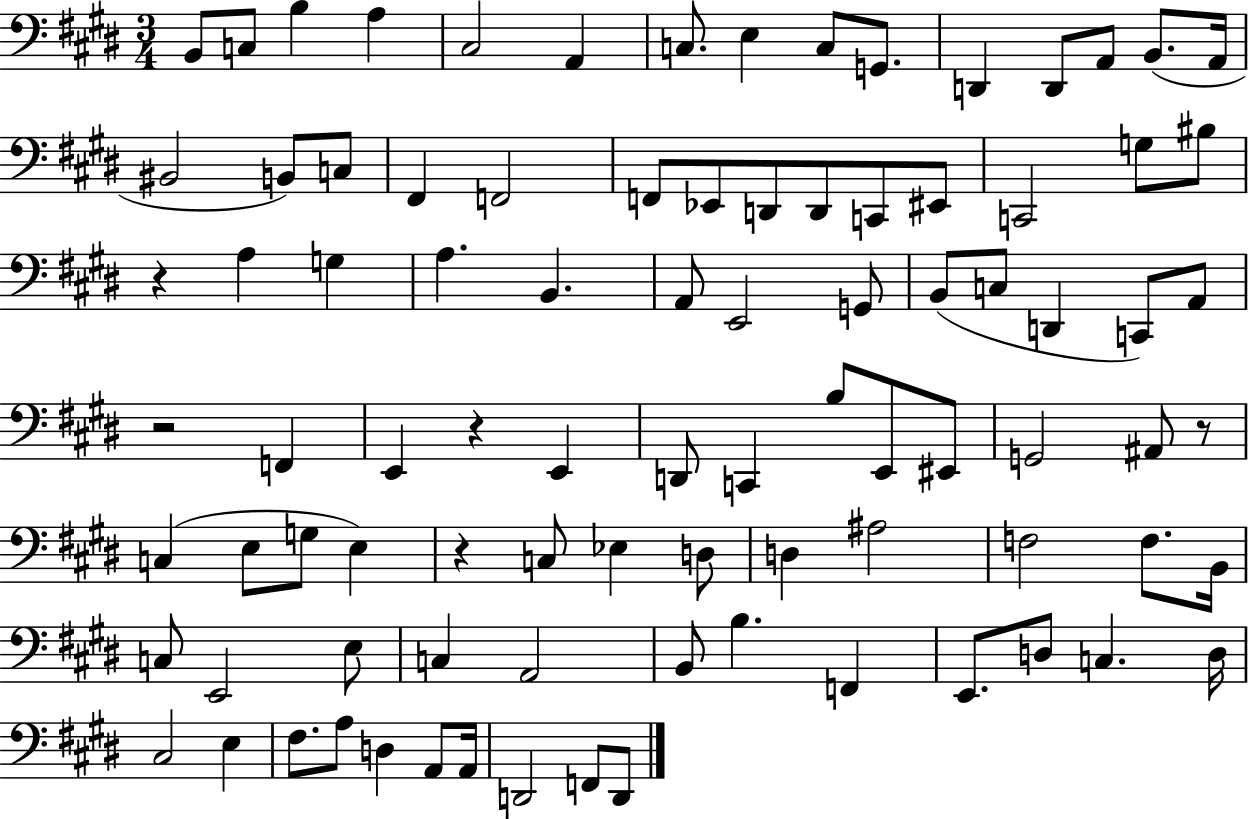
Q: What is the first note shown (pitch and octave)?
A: B2